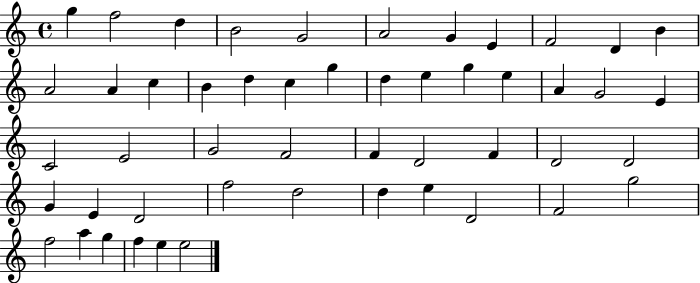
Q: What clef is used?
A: treble